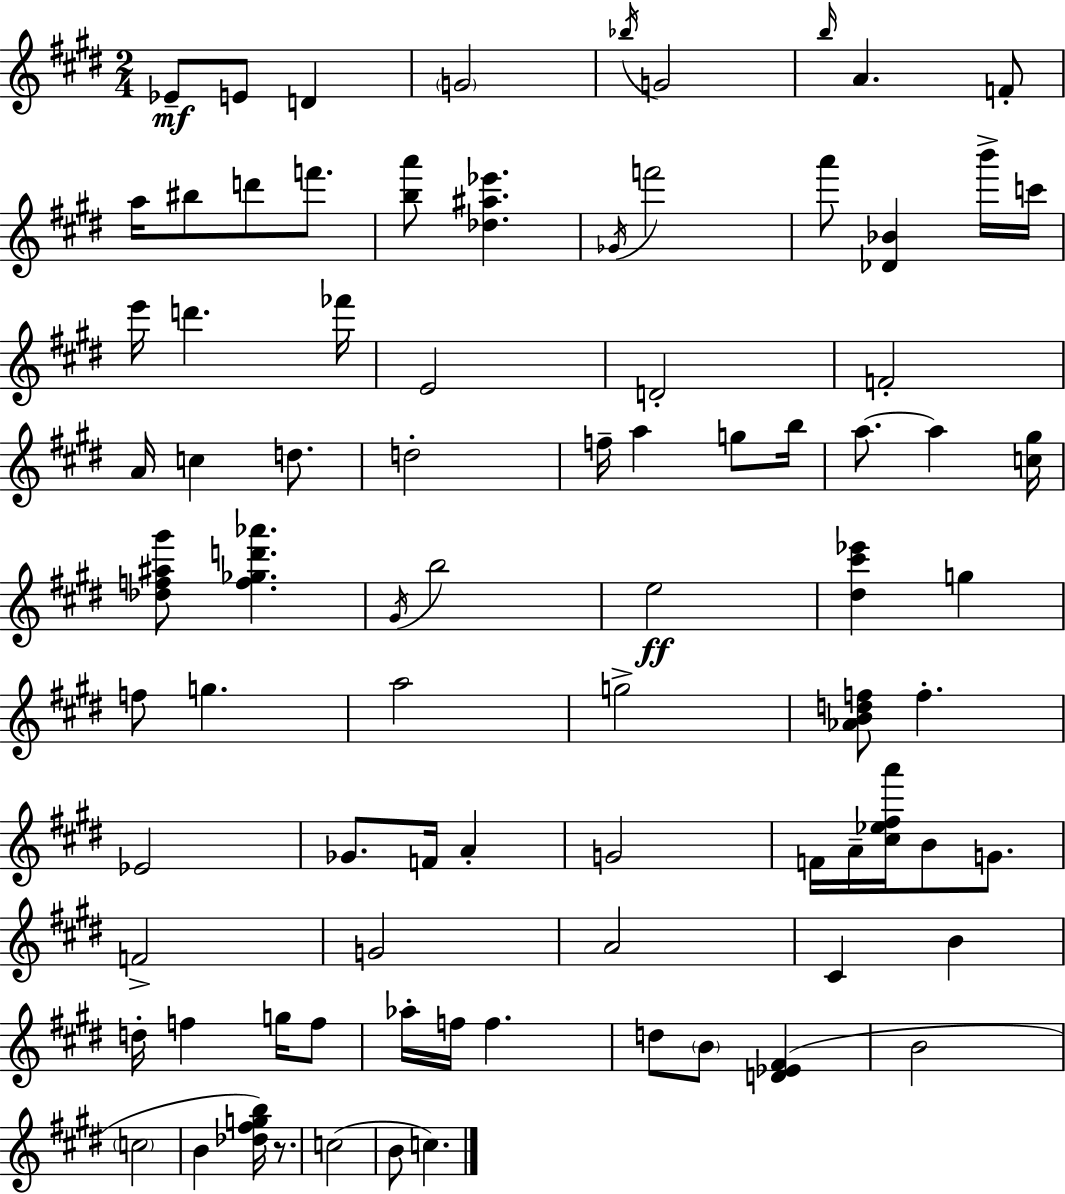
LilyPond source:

{
  \clef treble
  \numericTimeSignature
  \time 2/4
  \key e \major
  ees'8--\mf e'8 d'4 | \parenthesize g'2 | \acciaccatura { bes''16 } g'2 | \grace { b''16 } a'4. f'8-. | \break a''16 bis''8 d'''8 f'''8. | <b'' a'''>8 <des'' ais'' ees'''>4. | \acciaccatura { ges'16 } f'''2 | a'''8 <des' bes'>4 b'''16-> c'''16 | \break e'''16 d'''4. fes'''16 | e'2 | d'2-. | f'2-. | \break a'16 c''4 d''8. | d''2-. | f''16-- a''4 g''8 b''16 | a''8.~ a''4 <c'' gis''>16 | \break <des'' f'' ais'' gis'''>8 <f'' ges'' d''' aes'''>4. | \acciaccatura { gis'16 } b''2 | e''2\ff | <dis'' cis''' ees'''>4 g''4 | \break f''8 g''4. | a''2 | g''2-> | <aes' b' d'' f''>8 f''4.-. | \break ees'2 | ges'8. f'16 a'4-. | g'2 | f'16 a'16-- <cis'' ees'' fis'' a'''>16 b'8 g'8. | \break f'2-> | g'2 | a'2 | cis'4 b'4 | \break d''16-. f''4 g''16 f''8 | aes''16-. f''16 f''4. | d''8 \parenthesize b'8 <d' ees' fis'>4( | b'2 | \break \parenthesize c''2 | b'4 <des'' fis'' g'' b''>16) r8. | c''2( | b'8 c''4.) | \break \bar "|."
}